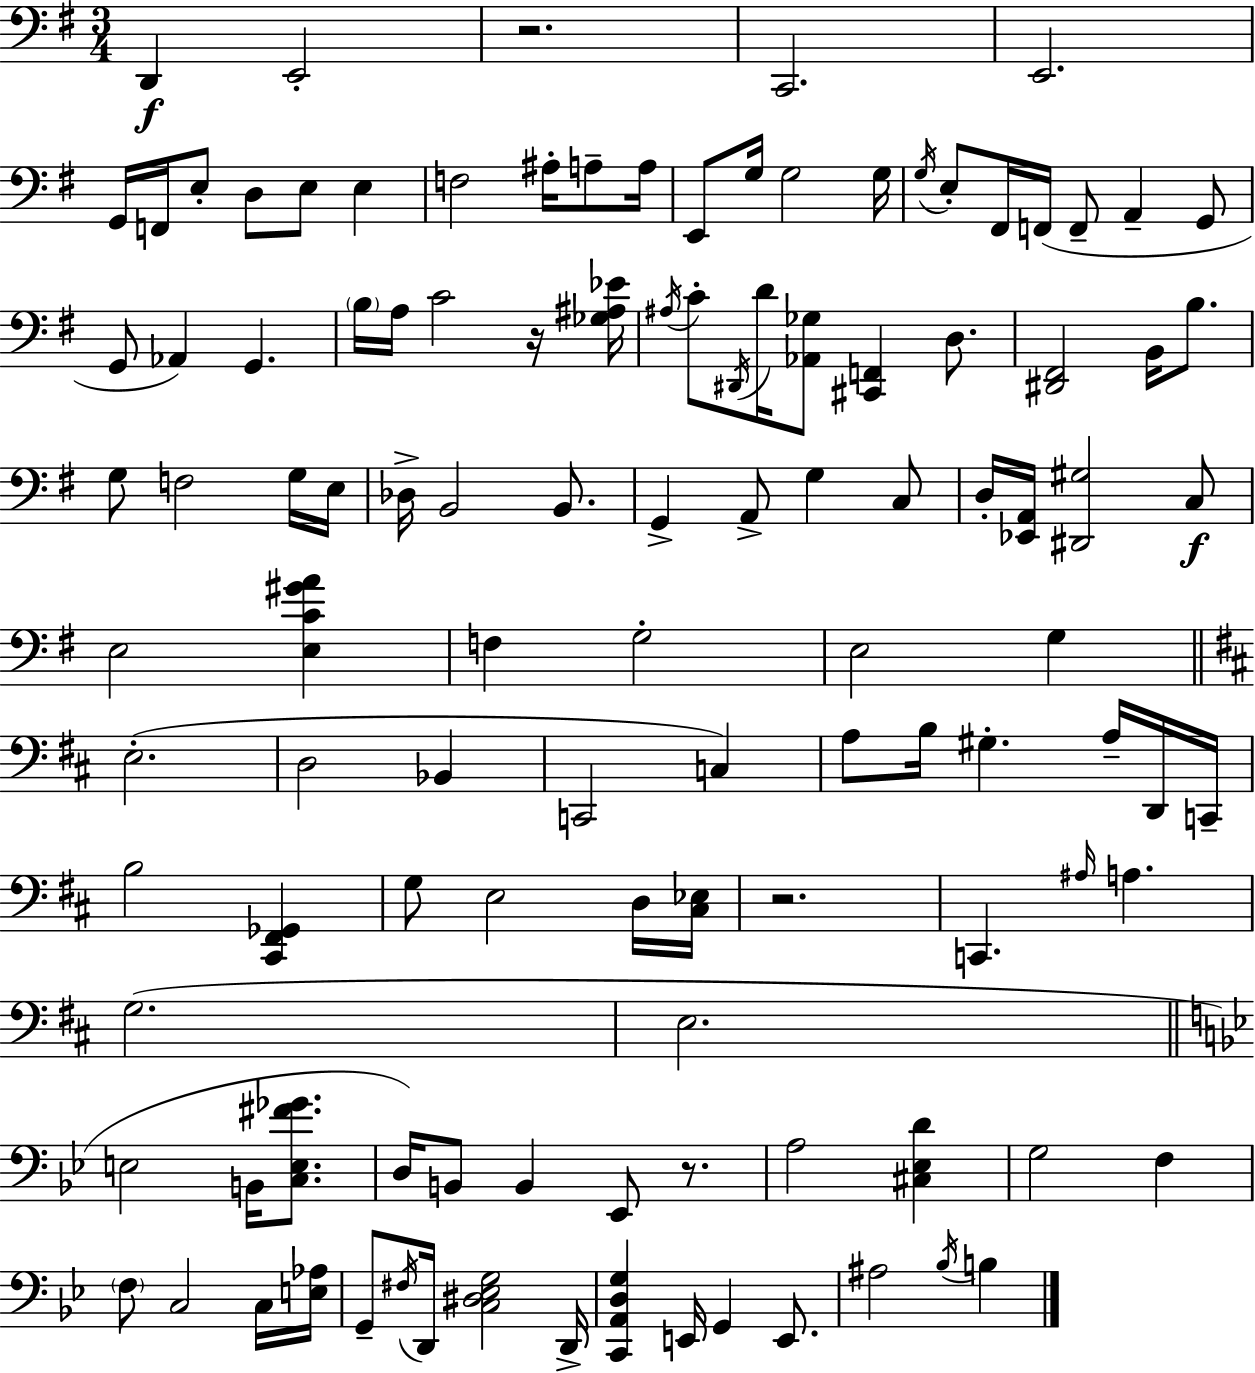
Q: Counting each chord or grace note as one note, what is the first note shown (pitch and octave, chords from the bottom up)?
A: D2